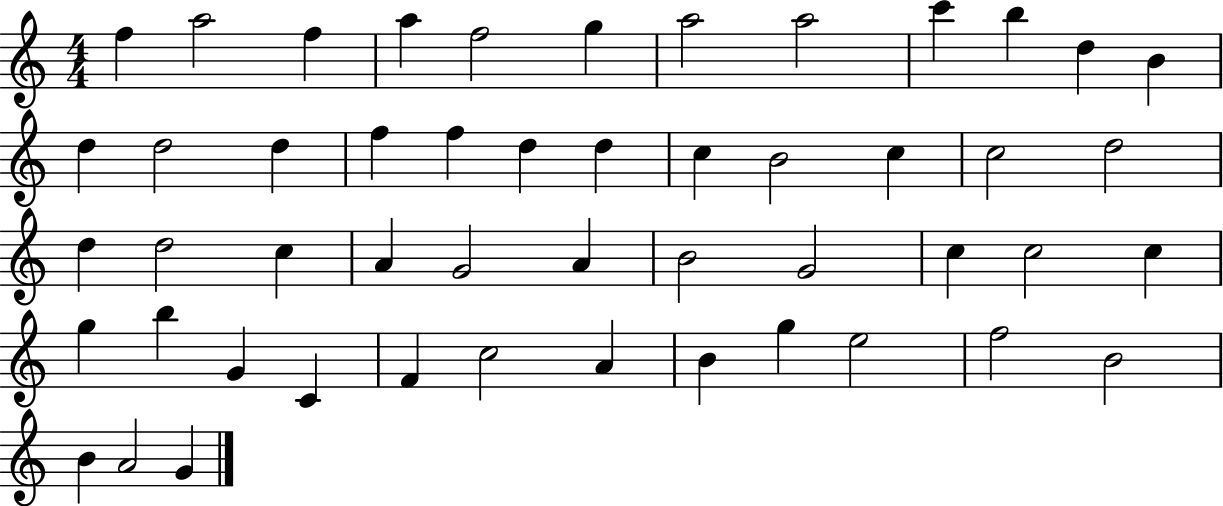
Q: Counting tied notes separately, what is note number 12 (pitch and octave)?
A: B4